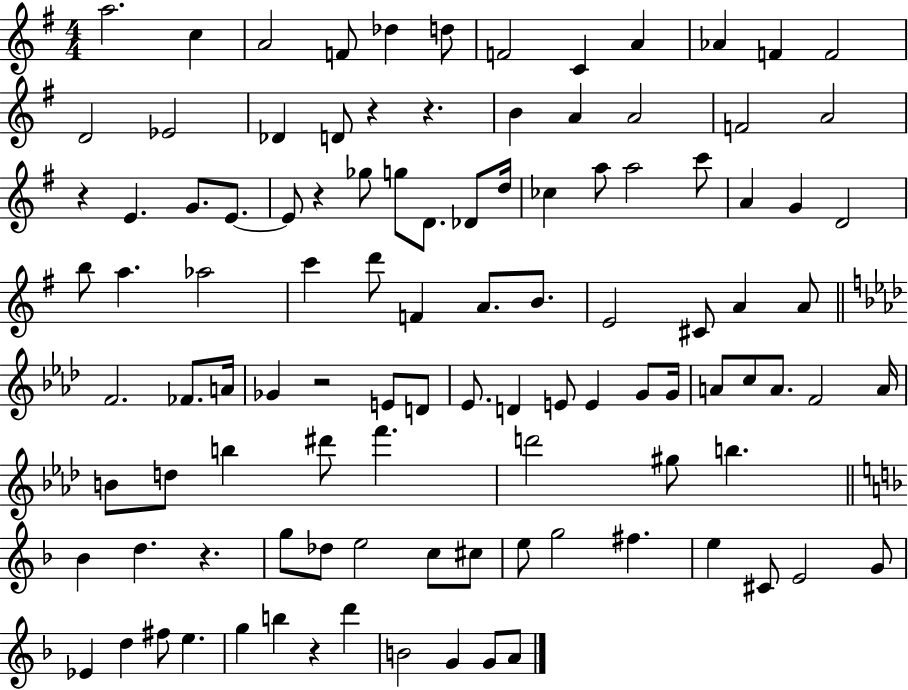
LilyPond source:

{
  \clef treble
  \numericTimeSignature
  \time 4/4
  \key g \major
  a''2. c''4 | a'2 f'8 des''4 d''8 | f'2 c'4 a'4 | aes'4 f'4 f'2 | \break d'2 ees'2 | des'4 d'8 r4 r4. | b'4 a'4 a'2 | f'2 a'2 | \break r4 e'4. g'8. e'8.~ | e'8 r4 ges''8 g''8 d'8. des'8 d''16 | ces''4 a''8 a''2 c'''8 | a'4 g'4 d'2 | \break b''8 a''4. aes''2 | c'''4 d'''8 f'4 a'8. b'8. | e'2 cis'8 a'4 a'8 | \bar "||" \break \key f \minor f'2. fes'8. a'16 | ges'4 r2 e'8 d'8 | ees'8. d'4 e'8 e'4 g'8 g'16 | a'8 c''8 a'8. f'2 a'16 | \break b'8 d''8 b''4 dis'''8 f'''4. | d'''2 gis''8 b''4. | \bar "||" \break \key f \major bes'4 d''4. r4. | g''8 des''8 e''2 c''8 cis''8 | e''8 g''2 fis''4. | e''4 cis'8 e'2 g'8 | \break ees'4 d''4 fis''8 e''4. | g''4 b''4 r4 d'''4 | b'2 g'4 g'8 a'8 | \bar "|."
}